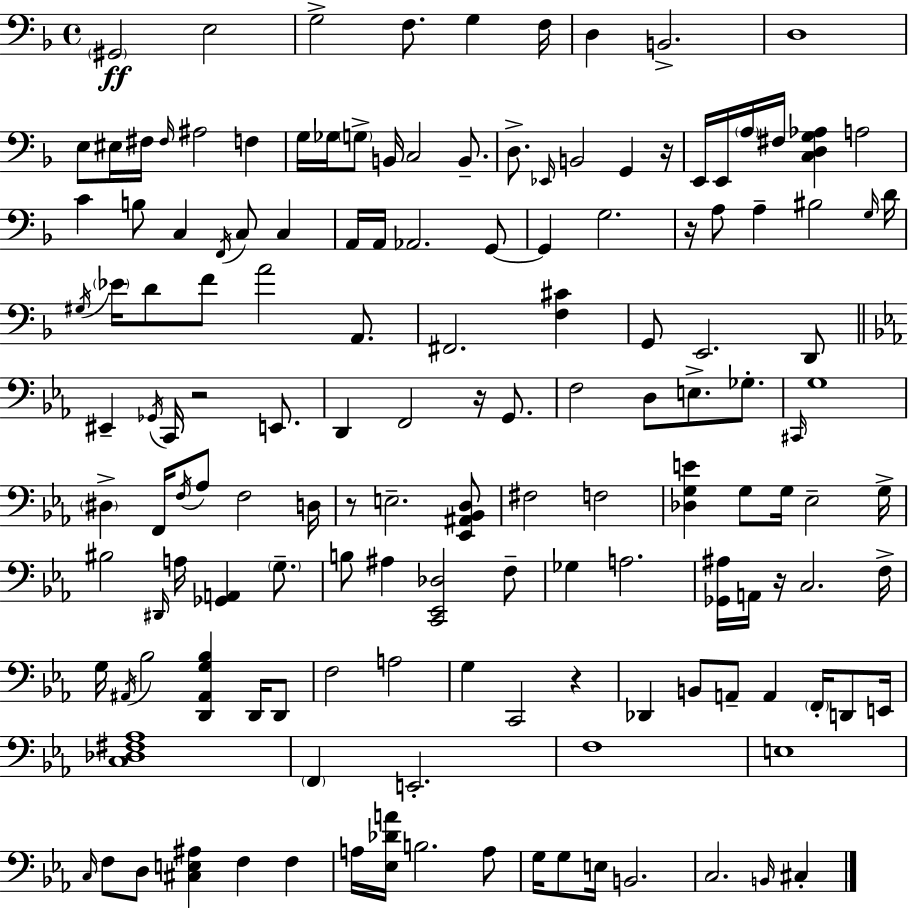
G#2/h E3/h G3/h F3/e. G3/q F3/s D3/q B2/h. D3/w E3/e E#3/s F#3/s {F#3/s} A#3/h F3/q G3/s Gb3/s G3/e B2/s C3/h B2/e. D3/e. {Eb2/s} B2/h G2/q R/s E2/s E2/s A3/s F#3/s [C3,D3,G3,Ab3]/q A3/h C4/q B3/e C3/q {F2/s} C3/e C3/q A2/s A2/s Ab2/h. G2/e G2/q G3/h. R/s A3/e A3/q B#3/h {G3/s} D4/s {G#3/s} Eb4/s D4/e F4/e A4/h A2/e. F#2/h. [F3,C#4]/q G2/e E2/h. D2/e E#2/q {Gb2/s} C2/s R/h E2/e. D2/q F2/h R/s G2/e. F3/h D3/e E3/e. Gb3/e. {C#2/s} G3/w D#3/q F2/s {F3/s} Ab3/e F3/h D3/s R/e E3/h. [Eb2,A#2,Bb2,D3]/e F#3/h F3/h [Db3,G3,E4]/q G3/e G3/s Eb3/h G3/s B#3/h {D#2/s} A3/s [Gb2,A2]/q G3/e. B3/e A#3/q [C2,Eb2,Db3]/h F3/e Gb3/q A3/h. [Gb2,A#3]/s A2/s R/s C3/h. F3/s G3/s {A#2/s} Bb3/h [D2,A#2,G3,Bb3]/q D2/s D2/e F3/h A3/h G3/q C2/h R/q Db2/q B2/e A2/e A2/q F2/s D2/e E2/s [C3,Db3,F#3,Ab3]/w F2/q E2/h. F3/w E3/w {C3/s} F3/e D3/e [C#3,E3,A#3]/q F3/q F3/q A3/s [Eb3,Db4,A4]/s B3/h. A3/e G3/s G3/e E3/s B2/h. C3/h. {B2/s} C#3/q